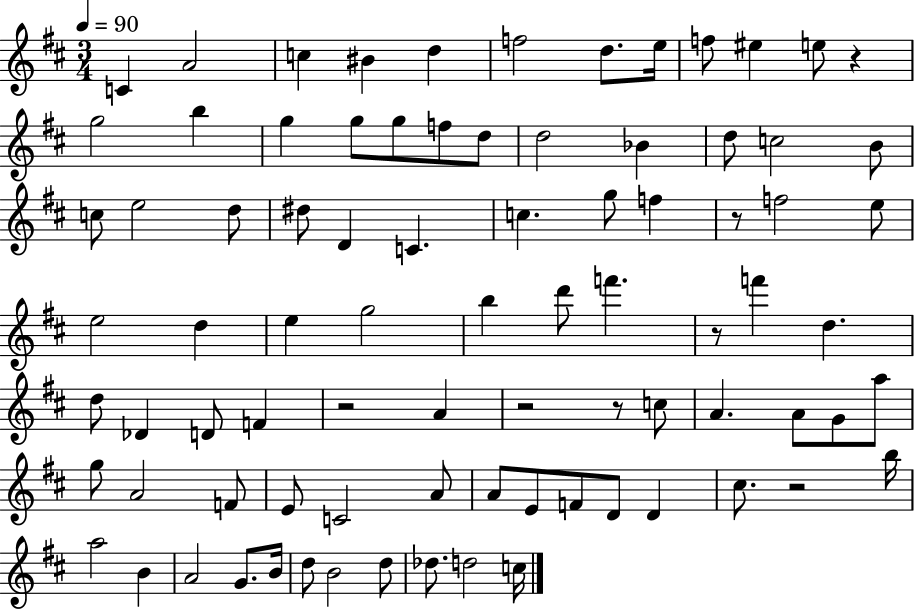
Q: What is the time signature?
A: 3/4